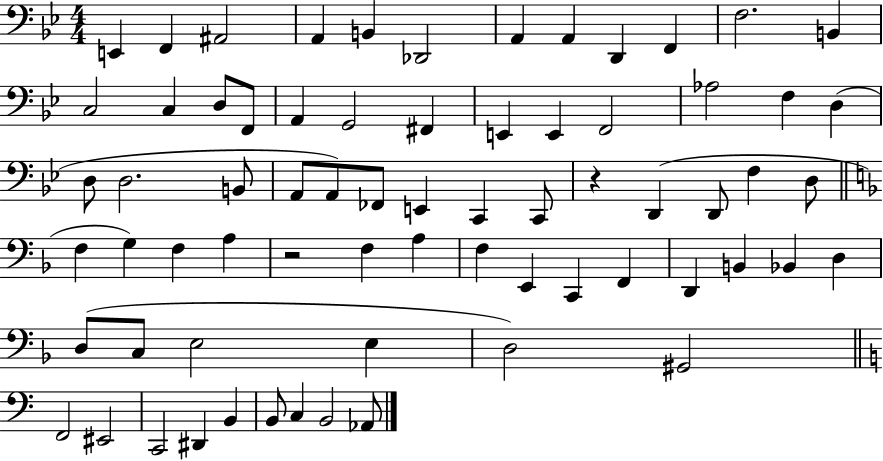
X:1
T:
M:4/4
L:1/8
K:Bb clef=bass
=E,,2 F,,2 ^A,,4 | A,,2 =B,,2 _D,,4 | A,,2 A,,2 D,,2 F,,2 | F,6 =B,,2 |
C,4 C,2 D, F,, | A,,2 G,,4 ^F,,2 | =E,,2 =E,,2 F,,4 | _A,4 F,2 (D,2 |
D, D,6 =B,, | A,, A,,) _F,, =E,,2 C,,2 C,, | z2 (D,,2 D,, F,2 D, ||
K:F clef=bass
F,2 G,2) F,2 A,2 | z4 F,2 A,2 | F,2 E,,2 C,,2 F,,2 | D,,2 =B,,2 _B,,2 D,2 |
(D, C, E,4 E,2 | D,4) ^G,,4 ||
K:Am clef=bass
F,,4 ^E,,4 | C,,4 ^D,,2 B,,2 | B,, C,2 B,,4 _A,, |]